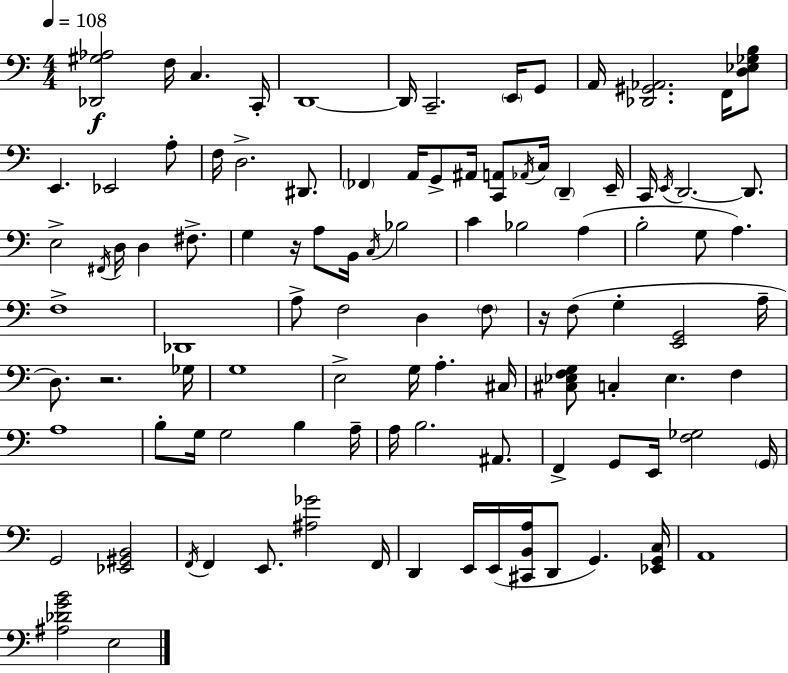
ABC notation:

X:1
T:
M:4/4
L:1/8
Q:1/4=108
K:C clef=bass
!f![_D,,^G,_A,]4 F,/2 C,3 .C,,/2 | D,,8- | D,,/2 !tenuto!C,,6 E,,/2 G,, | A,,/2 [_D,,^G,,_A,,]6 F,,/2 [=D,_E,_G,B,] |
E,,3 _E,,4 .A, | F,/2 !accent!D,6 ^D,,3/2 | _F,,2 A,,/2 !accent!G,, ^A,,/2 [C,,=A,,] {/_A,,/2} C,/2 !tenuto!D,,2 !tenuto!E,,/2 | C,,/2 {/E,,/2} D,,6- D,,3/2 |
!accent!E,4 {/^F,,/2} D,/2 D,2 !accent!^F,3/2 | G,2 z/2 A, B,,/2 {/C,/2} _B,4 | C2 _B,4 (A,2 | .B,4 G, A,3) |
!accent!F,8 | _D,,8 | !accent!A, F,4 D,2 F, | z/2 (F, .G,2 [E,,G,,]4 !tenuto!A,/2 |
D,3/2) z6 _G,/2 | G,8 | !accent!E,4 G,/2 .A,3 ^C,/2 | [^C,_E,F,G,] .=C,2 _E,3 F,2 |
A,8 | .B, G,/2 G,4 B,2 !tenuto!A,/2 | A,/2 B,6 ^A,,3/2 | !accent!F,,2 G,, E,,/2 [F,_G,]4 =G,,/2 |
G,,4 [_E,,^G,,B,,]4 | {/F,,/2} F,,2 E,,3/2 [^A,_G]4 F,,/2 | D,,2 E,,/2 (E,,/2 [^C,,B,,A,]/2 D,, G,,3) [_E,,G,,=C,]/2 | A,,8 |
[^A,_DGB]4 E,4 |]